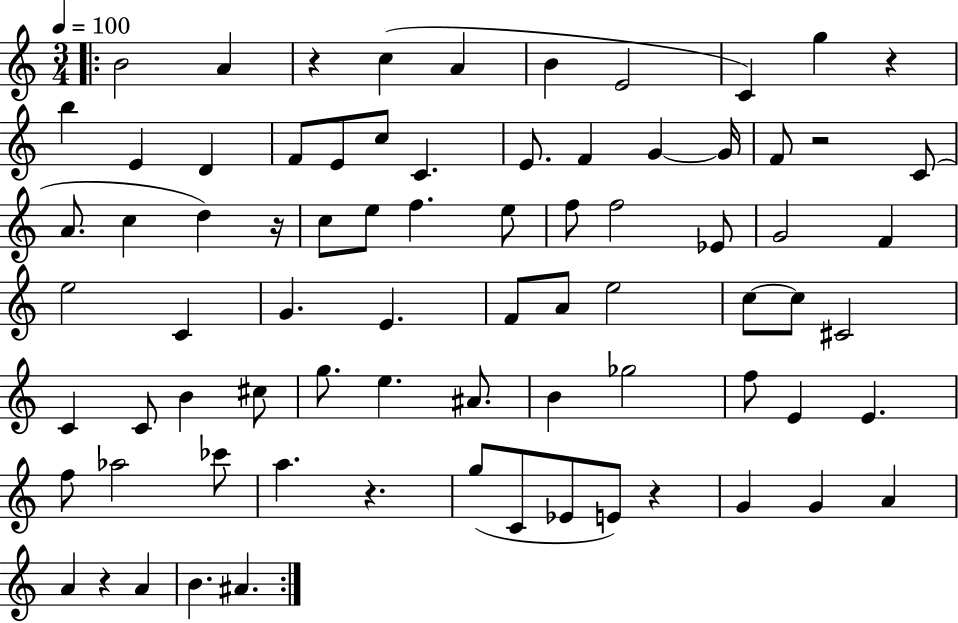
B4/h A4/q R/q C5/q A4/q B4/q E4/h C4/q G5/q R/q B5/q E4/q D4/q F4/e E4/e C5/e C4/q. E4/e. F4/q G4/q G4/s F4/e R/h C4/e A4/e. C5/q D5/q R/s C5/e E5/e F5/q. E5/e F5/e F5/h Eb4/e G4/h F4/q E5/h C4/q G4/q. E4/q. F4/e A4/e E5/h C5/e C5/e C#4/h C4/q C4/e B4/q C#5/e G5/e. E5/q. A#4/e. B4/q Gb5/h F5/e E4/q E4/q. F5/e Ab5/h Cb6/e A5/q. R/q. G5/e C4/e Eb4/e E4/e R/q G4/q G4/q A4/q A4/q R/q A4/q B4/q. A#4/q.